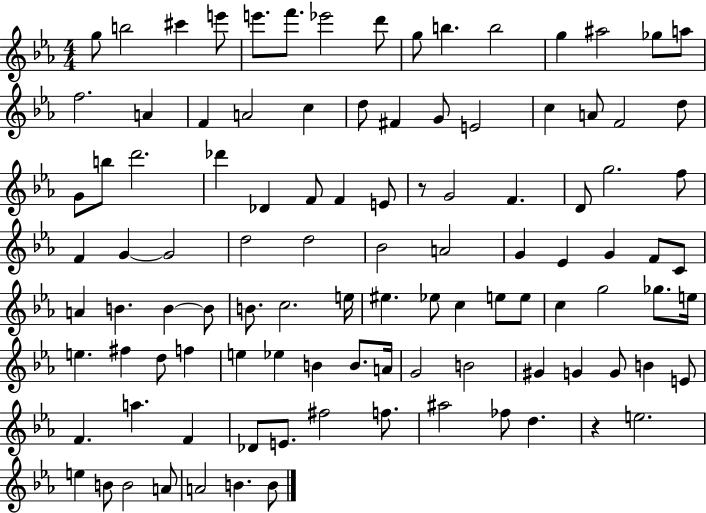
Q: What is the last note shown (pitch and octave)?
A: B4